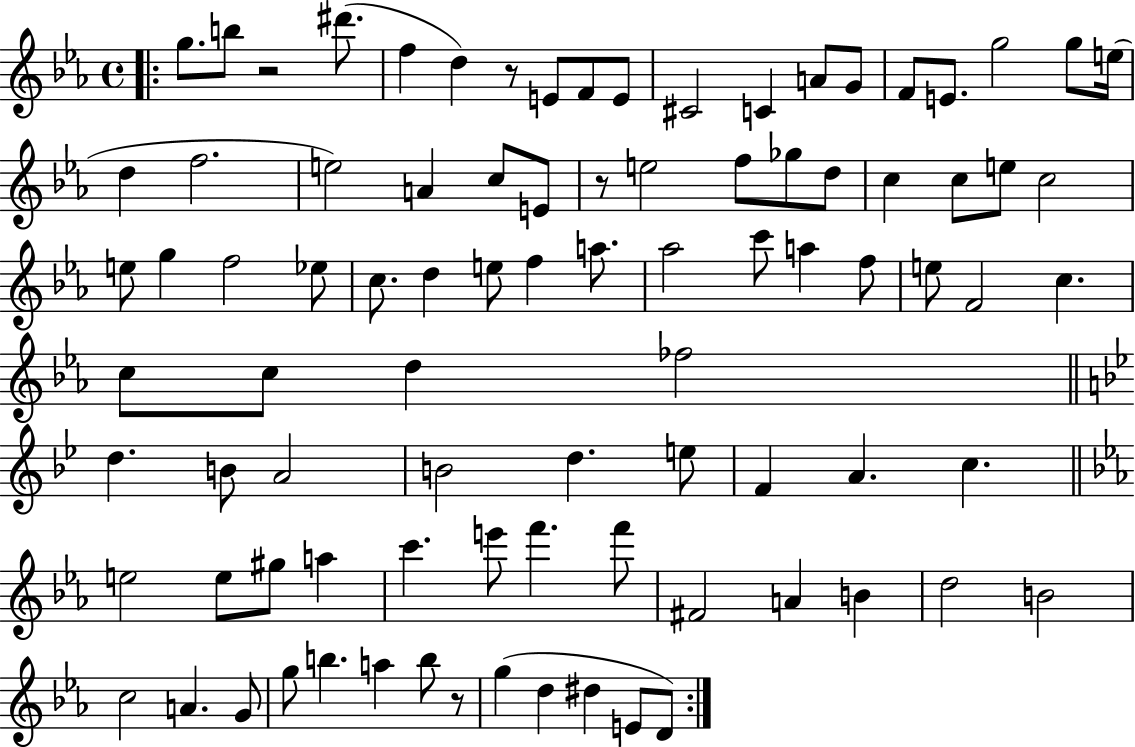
G5/e. B5/e R/h D#6/e. F5/q D5/q R/e E4/e F4/e E4/e C#4/h C4/q A4/e G4/e F4/e E4/e. G5/h G5/e E5/s D5/q F5/h. E5/h A4/q C5/e E4/e R/e E5/h F5/e Gb5/e D5/e C5/q C5/e E5/e C5/h E5/e G5/q F5/h Eb5/e C5/e. D5/q E5/e F5/q A5/e. Ab5/h C6/e A5/q F5/e E5/e F4/h C5/q. C5/e C5/e D5/q Fb5/h D5/q. B4/e A4/h B4/h D5/q. E5/e F4/q A4/q. C5/q. E5/h E5/e G#5/e A5/q C6/q. E6/e F6/q. F6/e F#4/h A4/q B4/q D5/h B4/h C5/h A4/q. G4/e G5/e B5/q. A5/q B5/e R/e G5/q D5/q D#5/q E4/e D4/e